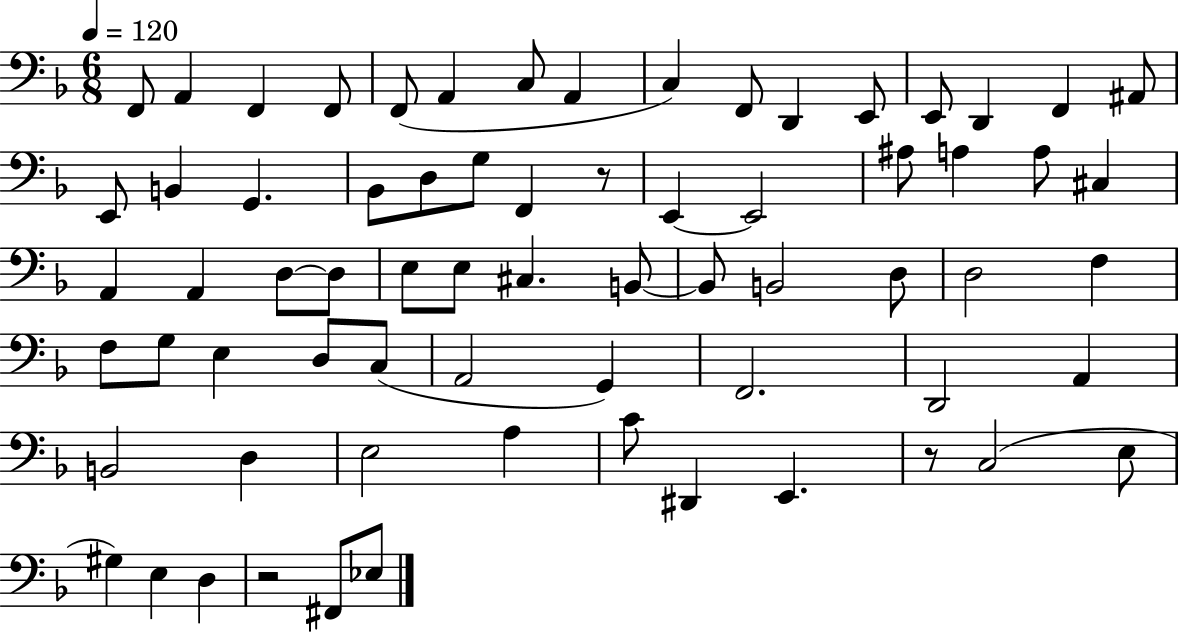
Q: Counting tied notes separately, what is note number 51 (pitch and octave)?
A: D2